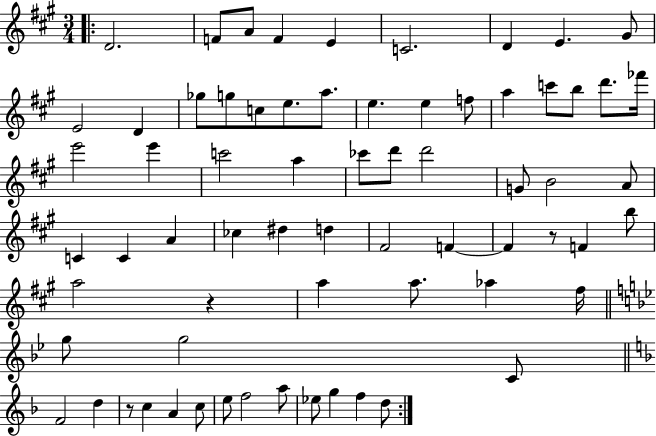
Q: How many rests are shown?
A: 3